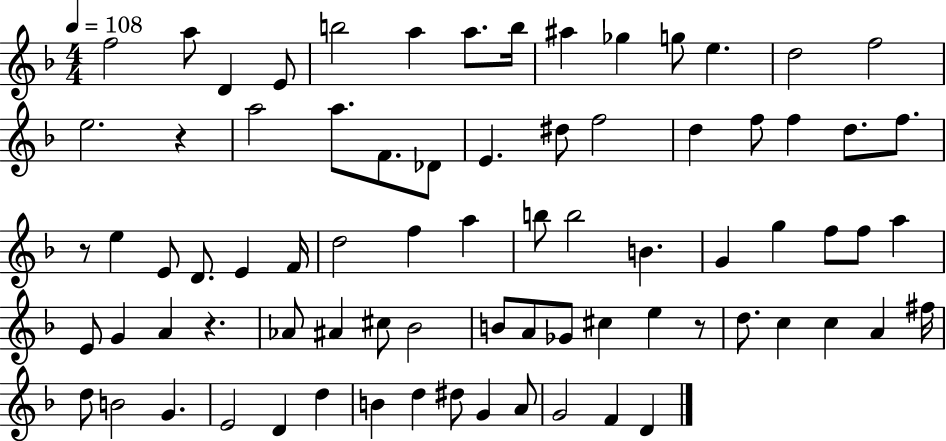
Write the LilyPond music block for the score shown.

{
  \clef treble
  \numericTimeSignature
  \time 4/4
  \key f \major
  \tempo 4 = 108
  f''2 a''8 d'4 e'8 | b''2 a''4 a''8. b''16 | ais''4 ges''4 g''8 e''4. | d''2 f''2 | \break e''2. r4 | a''2 a''8. f'8. des'8 | e'4. dis''8 f''2 | d''4 f''8 f''4 d''8. f''8. | \break r8 e''4 e'8 d'8. e'4 f'16 | d''2 f''4 a''4 | b''8 b''2 b'4. | g'4 g''4 f''8 f''8 a''4 | \break e'8 g'4 a'4 r4. | aes'8 ais'4 cis''8 bes'2 | b'8 a'8 ges'8 cis''4 e''4 r8 | d''8. c''4 c''4 a'4 fis''16 | \break d''8 b'2 g'4. | e'2 d'4 d''4 | b'4 d''4 dis''8 g'4 a'8 | g'2 f'4 d'4 | \break \bar "|."
}